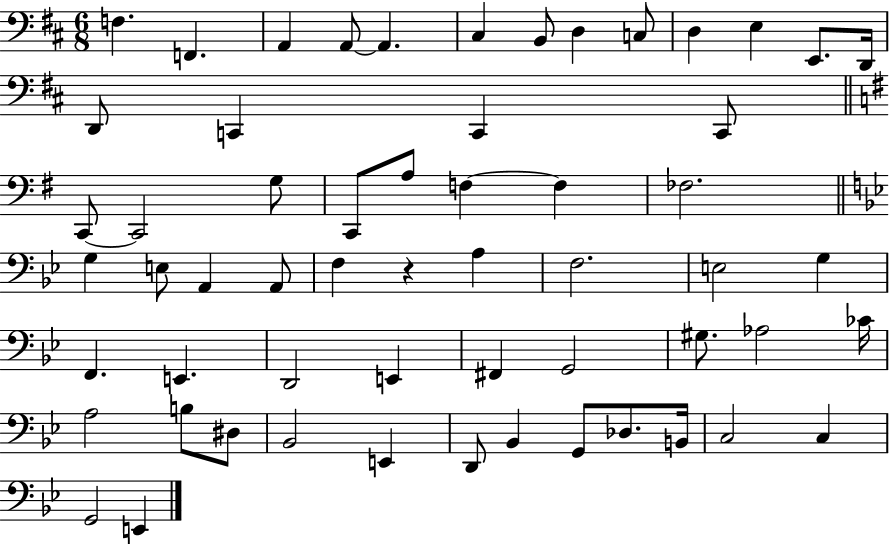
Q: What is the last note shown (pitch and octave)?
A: E2